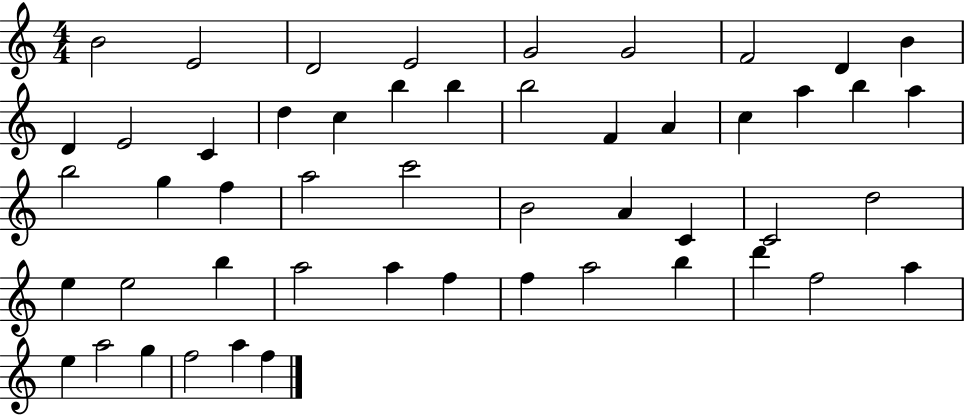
B4/h E4/h D4/h E4/h G4/h G4/h F4/h D4/q B4/q D4/q E4/h C4/q D5/q C5/q B5/q B5/q B5/h F4/q A4/q C5/q A5/q B5/q A5/q B5/h G5/q F5/q A5/h C6/h B4/h A4/q C4/q C4/h D5/h E5/q E5/h B5/q A5/h A5/q F5/q F5/q A5/h B5/q D6/q F5/h A5/q E5/q A5/h G5/q F5/h A5/q F5/q